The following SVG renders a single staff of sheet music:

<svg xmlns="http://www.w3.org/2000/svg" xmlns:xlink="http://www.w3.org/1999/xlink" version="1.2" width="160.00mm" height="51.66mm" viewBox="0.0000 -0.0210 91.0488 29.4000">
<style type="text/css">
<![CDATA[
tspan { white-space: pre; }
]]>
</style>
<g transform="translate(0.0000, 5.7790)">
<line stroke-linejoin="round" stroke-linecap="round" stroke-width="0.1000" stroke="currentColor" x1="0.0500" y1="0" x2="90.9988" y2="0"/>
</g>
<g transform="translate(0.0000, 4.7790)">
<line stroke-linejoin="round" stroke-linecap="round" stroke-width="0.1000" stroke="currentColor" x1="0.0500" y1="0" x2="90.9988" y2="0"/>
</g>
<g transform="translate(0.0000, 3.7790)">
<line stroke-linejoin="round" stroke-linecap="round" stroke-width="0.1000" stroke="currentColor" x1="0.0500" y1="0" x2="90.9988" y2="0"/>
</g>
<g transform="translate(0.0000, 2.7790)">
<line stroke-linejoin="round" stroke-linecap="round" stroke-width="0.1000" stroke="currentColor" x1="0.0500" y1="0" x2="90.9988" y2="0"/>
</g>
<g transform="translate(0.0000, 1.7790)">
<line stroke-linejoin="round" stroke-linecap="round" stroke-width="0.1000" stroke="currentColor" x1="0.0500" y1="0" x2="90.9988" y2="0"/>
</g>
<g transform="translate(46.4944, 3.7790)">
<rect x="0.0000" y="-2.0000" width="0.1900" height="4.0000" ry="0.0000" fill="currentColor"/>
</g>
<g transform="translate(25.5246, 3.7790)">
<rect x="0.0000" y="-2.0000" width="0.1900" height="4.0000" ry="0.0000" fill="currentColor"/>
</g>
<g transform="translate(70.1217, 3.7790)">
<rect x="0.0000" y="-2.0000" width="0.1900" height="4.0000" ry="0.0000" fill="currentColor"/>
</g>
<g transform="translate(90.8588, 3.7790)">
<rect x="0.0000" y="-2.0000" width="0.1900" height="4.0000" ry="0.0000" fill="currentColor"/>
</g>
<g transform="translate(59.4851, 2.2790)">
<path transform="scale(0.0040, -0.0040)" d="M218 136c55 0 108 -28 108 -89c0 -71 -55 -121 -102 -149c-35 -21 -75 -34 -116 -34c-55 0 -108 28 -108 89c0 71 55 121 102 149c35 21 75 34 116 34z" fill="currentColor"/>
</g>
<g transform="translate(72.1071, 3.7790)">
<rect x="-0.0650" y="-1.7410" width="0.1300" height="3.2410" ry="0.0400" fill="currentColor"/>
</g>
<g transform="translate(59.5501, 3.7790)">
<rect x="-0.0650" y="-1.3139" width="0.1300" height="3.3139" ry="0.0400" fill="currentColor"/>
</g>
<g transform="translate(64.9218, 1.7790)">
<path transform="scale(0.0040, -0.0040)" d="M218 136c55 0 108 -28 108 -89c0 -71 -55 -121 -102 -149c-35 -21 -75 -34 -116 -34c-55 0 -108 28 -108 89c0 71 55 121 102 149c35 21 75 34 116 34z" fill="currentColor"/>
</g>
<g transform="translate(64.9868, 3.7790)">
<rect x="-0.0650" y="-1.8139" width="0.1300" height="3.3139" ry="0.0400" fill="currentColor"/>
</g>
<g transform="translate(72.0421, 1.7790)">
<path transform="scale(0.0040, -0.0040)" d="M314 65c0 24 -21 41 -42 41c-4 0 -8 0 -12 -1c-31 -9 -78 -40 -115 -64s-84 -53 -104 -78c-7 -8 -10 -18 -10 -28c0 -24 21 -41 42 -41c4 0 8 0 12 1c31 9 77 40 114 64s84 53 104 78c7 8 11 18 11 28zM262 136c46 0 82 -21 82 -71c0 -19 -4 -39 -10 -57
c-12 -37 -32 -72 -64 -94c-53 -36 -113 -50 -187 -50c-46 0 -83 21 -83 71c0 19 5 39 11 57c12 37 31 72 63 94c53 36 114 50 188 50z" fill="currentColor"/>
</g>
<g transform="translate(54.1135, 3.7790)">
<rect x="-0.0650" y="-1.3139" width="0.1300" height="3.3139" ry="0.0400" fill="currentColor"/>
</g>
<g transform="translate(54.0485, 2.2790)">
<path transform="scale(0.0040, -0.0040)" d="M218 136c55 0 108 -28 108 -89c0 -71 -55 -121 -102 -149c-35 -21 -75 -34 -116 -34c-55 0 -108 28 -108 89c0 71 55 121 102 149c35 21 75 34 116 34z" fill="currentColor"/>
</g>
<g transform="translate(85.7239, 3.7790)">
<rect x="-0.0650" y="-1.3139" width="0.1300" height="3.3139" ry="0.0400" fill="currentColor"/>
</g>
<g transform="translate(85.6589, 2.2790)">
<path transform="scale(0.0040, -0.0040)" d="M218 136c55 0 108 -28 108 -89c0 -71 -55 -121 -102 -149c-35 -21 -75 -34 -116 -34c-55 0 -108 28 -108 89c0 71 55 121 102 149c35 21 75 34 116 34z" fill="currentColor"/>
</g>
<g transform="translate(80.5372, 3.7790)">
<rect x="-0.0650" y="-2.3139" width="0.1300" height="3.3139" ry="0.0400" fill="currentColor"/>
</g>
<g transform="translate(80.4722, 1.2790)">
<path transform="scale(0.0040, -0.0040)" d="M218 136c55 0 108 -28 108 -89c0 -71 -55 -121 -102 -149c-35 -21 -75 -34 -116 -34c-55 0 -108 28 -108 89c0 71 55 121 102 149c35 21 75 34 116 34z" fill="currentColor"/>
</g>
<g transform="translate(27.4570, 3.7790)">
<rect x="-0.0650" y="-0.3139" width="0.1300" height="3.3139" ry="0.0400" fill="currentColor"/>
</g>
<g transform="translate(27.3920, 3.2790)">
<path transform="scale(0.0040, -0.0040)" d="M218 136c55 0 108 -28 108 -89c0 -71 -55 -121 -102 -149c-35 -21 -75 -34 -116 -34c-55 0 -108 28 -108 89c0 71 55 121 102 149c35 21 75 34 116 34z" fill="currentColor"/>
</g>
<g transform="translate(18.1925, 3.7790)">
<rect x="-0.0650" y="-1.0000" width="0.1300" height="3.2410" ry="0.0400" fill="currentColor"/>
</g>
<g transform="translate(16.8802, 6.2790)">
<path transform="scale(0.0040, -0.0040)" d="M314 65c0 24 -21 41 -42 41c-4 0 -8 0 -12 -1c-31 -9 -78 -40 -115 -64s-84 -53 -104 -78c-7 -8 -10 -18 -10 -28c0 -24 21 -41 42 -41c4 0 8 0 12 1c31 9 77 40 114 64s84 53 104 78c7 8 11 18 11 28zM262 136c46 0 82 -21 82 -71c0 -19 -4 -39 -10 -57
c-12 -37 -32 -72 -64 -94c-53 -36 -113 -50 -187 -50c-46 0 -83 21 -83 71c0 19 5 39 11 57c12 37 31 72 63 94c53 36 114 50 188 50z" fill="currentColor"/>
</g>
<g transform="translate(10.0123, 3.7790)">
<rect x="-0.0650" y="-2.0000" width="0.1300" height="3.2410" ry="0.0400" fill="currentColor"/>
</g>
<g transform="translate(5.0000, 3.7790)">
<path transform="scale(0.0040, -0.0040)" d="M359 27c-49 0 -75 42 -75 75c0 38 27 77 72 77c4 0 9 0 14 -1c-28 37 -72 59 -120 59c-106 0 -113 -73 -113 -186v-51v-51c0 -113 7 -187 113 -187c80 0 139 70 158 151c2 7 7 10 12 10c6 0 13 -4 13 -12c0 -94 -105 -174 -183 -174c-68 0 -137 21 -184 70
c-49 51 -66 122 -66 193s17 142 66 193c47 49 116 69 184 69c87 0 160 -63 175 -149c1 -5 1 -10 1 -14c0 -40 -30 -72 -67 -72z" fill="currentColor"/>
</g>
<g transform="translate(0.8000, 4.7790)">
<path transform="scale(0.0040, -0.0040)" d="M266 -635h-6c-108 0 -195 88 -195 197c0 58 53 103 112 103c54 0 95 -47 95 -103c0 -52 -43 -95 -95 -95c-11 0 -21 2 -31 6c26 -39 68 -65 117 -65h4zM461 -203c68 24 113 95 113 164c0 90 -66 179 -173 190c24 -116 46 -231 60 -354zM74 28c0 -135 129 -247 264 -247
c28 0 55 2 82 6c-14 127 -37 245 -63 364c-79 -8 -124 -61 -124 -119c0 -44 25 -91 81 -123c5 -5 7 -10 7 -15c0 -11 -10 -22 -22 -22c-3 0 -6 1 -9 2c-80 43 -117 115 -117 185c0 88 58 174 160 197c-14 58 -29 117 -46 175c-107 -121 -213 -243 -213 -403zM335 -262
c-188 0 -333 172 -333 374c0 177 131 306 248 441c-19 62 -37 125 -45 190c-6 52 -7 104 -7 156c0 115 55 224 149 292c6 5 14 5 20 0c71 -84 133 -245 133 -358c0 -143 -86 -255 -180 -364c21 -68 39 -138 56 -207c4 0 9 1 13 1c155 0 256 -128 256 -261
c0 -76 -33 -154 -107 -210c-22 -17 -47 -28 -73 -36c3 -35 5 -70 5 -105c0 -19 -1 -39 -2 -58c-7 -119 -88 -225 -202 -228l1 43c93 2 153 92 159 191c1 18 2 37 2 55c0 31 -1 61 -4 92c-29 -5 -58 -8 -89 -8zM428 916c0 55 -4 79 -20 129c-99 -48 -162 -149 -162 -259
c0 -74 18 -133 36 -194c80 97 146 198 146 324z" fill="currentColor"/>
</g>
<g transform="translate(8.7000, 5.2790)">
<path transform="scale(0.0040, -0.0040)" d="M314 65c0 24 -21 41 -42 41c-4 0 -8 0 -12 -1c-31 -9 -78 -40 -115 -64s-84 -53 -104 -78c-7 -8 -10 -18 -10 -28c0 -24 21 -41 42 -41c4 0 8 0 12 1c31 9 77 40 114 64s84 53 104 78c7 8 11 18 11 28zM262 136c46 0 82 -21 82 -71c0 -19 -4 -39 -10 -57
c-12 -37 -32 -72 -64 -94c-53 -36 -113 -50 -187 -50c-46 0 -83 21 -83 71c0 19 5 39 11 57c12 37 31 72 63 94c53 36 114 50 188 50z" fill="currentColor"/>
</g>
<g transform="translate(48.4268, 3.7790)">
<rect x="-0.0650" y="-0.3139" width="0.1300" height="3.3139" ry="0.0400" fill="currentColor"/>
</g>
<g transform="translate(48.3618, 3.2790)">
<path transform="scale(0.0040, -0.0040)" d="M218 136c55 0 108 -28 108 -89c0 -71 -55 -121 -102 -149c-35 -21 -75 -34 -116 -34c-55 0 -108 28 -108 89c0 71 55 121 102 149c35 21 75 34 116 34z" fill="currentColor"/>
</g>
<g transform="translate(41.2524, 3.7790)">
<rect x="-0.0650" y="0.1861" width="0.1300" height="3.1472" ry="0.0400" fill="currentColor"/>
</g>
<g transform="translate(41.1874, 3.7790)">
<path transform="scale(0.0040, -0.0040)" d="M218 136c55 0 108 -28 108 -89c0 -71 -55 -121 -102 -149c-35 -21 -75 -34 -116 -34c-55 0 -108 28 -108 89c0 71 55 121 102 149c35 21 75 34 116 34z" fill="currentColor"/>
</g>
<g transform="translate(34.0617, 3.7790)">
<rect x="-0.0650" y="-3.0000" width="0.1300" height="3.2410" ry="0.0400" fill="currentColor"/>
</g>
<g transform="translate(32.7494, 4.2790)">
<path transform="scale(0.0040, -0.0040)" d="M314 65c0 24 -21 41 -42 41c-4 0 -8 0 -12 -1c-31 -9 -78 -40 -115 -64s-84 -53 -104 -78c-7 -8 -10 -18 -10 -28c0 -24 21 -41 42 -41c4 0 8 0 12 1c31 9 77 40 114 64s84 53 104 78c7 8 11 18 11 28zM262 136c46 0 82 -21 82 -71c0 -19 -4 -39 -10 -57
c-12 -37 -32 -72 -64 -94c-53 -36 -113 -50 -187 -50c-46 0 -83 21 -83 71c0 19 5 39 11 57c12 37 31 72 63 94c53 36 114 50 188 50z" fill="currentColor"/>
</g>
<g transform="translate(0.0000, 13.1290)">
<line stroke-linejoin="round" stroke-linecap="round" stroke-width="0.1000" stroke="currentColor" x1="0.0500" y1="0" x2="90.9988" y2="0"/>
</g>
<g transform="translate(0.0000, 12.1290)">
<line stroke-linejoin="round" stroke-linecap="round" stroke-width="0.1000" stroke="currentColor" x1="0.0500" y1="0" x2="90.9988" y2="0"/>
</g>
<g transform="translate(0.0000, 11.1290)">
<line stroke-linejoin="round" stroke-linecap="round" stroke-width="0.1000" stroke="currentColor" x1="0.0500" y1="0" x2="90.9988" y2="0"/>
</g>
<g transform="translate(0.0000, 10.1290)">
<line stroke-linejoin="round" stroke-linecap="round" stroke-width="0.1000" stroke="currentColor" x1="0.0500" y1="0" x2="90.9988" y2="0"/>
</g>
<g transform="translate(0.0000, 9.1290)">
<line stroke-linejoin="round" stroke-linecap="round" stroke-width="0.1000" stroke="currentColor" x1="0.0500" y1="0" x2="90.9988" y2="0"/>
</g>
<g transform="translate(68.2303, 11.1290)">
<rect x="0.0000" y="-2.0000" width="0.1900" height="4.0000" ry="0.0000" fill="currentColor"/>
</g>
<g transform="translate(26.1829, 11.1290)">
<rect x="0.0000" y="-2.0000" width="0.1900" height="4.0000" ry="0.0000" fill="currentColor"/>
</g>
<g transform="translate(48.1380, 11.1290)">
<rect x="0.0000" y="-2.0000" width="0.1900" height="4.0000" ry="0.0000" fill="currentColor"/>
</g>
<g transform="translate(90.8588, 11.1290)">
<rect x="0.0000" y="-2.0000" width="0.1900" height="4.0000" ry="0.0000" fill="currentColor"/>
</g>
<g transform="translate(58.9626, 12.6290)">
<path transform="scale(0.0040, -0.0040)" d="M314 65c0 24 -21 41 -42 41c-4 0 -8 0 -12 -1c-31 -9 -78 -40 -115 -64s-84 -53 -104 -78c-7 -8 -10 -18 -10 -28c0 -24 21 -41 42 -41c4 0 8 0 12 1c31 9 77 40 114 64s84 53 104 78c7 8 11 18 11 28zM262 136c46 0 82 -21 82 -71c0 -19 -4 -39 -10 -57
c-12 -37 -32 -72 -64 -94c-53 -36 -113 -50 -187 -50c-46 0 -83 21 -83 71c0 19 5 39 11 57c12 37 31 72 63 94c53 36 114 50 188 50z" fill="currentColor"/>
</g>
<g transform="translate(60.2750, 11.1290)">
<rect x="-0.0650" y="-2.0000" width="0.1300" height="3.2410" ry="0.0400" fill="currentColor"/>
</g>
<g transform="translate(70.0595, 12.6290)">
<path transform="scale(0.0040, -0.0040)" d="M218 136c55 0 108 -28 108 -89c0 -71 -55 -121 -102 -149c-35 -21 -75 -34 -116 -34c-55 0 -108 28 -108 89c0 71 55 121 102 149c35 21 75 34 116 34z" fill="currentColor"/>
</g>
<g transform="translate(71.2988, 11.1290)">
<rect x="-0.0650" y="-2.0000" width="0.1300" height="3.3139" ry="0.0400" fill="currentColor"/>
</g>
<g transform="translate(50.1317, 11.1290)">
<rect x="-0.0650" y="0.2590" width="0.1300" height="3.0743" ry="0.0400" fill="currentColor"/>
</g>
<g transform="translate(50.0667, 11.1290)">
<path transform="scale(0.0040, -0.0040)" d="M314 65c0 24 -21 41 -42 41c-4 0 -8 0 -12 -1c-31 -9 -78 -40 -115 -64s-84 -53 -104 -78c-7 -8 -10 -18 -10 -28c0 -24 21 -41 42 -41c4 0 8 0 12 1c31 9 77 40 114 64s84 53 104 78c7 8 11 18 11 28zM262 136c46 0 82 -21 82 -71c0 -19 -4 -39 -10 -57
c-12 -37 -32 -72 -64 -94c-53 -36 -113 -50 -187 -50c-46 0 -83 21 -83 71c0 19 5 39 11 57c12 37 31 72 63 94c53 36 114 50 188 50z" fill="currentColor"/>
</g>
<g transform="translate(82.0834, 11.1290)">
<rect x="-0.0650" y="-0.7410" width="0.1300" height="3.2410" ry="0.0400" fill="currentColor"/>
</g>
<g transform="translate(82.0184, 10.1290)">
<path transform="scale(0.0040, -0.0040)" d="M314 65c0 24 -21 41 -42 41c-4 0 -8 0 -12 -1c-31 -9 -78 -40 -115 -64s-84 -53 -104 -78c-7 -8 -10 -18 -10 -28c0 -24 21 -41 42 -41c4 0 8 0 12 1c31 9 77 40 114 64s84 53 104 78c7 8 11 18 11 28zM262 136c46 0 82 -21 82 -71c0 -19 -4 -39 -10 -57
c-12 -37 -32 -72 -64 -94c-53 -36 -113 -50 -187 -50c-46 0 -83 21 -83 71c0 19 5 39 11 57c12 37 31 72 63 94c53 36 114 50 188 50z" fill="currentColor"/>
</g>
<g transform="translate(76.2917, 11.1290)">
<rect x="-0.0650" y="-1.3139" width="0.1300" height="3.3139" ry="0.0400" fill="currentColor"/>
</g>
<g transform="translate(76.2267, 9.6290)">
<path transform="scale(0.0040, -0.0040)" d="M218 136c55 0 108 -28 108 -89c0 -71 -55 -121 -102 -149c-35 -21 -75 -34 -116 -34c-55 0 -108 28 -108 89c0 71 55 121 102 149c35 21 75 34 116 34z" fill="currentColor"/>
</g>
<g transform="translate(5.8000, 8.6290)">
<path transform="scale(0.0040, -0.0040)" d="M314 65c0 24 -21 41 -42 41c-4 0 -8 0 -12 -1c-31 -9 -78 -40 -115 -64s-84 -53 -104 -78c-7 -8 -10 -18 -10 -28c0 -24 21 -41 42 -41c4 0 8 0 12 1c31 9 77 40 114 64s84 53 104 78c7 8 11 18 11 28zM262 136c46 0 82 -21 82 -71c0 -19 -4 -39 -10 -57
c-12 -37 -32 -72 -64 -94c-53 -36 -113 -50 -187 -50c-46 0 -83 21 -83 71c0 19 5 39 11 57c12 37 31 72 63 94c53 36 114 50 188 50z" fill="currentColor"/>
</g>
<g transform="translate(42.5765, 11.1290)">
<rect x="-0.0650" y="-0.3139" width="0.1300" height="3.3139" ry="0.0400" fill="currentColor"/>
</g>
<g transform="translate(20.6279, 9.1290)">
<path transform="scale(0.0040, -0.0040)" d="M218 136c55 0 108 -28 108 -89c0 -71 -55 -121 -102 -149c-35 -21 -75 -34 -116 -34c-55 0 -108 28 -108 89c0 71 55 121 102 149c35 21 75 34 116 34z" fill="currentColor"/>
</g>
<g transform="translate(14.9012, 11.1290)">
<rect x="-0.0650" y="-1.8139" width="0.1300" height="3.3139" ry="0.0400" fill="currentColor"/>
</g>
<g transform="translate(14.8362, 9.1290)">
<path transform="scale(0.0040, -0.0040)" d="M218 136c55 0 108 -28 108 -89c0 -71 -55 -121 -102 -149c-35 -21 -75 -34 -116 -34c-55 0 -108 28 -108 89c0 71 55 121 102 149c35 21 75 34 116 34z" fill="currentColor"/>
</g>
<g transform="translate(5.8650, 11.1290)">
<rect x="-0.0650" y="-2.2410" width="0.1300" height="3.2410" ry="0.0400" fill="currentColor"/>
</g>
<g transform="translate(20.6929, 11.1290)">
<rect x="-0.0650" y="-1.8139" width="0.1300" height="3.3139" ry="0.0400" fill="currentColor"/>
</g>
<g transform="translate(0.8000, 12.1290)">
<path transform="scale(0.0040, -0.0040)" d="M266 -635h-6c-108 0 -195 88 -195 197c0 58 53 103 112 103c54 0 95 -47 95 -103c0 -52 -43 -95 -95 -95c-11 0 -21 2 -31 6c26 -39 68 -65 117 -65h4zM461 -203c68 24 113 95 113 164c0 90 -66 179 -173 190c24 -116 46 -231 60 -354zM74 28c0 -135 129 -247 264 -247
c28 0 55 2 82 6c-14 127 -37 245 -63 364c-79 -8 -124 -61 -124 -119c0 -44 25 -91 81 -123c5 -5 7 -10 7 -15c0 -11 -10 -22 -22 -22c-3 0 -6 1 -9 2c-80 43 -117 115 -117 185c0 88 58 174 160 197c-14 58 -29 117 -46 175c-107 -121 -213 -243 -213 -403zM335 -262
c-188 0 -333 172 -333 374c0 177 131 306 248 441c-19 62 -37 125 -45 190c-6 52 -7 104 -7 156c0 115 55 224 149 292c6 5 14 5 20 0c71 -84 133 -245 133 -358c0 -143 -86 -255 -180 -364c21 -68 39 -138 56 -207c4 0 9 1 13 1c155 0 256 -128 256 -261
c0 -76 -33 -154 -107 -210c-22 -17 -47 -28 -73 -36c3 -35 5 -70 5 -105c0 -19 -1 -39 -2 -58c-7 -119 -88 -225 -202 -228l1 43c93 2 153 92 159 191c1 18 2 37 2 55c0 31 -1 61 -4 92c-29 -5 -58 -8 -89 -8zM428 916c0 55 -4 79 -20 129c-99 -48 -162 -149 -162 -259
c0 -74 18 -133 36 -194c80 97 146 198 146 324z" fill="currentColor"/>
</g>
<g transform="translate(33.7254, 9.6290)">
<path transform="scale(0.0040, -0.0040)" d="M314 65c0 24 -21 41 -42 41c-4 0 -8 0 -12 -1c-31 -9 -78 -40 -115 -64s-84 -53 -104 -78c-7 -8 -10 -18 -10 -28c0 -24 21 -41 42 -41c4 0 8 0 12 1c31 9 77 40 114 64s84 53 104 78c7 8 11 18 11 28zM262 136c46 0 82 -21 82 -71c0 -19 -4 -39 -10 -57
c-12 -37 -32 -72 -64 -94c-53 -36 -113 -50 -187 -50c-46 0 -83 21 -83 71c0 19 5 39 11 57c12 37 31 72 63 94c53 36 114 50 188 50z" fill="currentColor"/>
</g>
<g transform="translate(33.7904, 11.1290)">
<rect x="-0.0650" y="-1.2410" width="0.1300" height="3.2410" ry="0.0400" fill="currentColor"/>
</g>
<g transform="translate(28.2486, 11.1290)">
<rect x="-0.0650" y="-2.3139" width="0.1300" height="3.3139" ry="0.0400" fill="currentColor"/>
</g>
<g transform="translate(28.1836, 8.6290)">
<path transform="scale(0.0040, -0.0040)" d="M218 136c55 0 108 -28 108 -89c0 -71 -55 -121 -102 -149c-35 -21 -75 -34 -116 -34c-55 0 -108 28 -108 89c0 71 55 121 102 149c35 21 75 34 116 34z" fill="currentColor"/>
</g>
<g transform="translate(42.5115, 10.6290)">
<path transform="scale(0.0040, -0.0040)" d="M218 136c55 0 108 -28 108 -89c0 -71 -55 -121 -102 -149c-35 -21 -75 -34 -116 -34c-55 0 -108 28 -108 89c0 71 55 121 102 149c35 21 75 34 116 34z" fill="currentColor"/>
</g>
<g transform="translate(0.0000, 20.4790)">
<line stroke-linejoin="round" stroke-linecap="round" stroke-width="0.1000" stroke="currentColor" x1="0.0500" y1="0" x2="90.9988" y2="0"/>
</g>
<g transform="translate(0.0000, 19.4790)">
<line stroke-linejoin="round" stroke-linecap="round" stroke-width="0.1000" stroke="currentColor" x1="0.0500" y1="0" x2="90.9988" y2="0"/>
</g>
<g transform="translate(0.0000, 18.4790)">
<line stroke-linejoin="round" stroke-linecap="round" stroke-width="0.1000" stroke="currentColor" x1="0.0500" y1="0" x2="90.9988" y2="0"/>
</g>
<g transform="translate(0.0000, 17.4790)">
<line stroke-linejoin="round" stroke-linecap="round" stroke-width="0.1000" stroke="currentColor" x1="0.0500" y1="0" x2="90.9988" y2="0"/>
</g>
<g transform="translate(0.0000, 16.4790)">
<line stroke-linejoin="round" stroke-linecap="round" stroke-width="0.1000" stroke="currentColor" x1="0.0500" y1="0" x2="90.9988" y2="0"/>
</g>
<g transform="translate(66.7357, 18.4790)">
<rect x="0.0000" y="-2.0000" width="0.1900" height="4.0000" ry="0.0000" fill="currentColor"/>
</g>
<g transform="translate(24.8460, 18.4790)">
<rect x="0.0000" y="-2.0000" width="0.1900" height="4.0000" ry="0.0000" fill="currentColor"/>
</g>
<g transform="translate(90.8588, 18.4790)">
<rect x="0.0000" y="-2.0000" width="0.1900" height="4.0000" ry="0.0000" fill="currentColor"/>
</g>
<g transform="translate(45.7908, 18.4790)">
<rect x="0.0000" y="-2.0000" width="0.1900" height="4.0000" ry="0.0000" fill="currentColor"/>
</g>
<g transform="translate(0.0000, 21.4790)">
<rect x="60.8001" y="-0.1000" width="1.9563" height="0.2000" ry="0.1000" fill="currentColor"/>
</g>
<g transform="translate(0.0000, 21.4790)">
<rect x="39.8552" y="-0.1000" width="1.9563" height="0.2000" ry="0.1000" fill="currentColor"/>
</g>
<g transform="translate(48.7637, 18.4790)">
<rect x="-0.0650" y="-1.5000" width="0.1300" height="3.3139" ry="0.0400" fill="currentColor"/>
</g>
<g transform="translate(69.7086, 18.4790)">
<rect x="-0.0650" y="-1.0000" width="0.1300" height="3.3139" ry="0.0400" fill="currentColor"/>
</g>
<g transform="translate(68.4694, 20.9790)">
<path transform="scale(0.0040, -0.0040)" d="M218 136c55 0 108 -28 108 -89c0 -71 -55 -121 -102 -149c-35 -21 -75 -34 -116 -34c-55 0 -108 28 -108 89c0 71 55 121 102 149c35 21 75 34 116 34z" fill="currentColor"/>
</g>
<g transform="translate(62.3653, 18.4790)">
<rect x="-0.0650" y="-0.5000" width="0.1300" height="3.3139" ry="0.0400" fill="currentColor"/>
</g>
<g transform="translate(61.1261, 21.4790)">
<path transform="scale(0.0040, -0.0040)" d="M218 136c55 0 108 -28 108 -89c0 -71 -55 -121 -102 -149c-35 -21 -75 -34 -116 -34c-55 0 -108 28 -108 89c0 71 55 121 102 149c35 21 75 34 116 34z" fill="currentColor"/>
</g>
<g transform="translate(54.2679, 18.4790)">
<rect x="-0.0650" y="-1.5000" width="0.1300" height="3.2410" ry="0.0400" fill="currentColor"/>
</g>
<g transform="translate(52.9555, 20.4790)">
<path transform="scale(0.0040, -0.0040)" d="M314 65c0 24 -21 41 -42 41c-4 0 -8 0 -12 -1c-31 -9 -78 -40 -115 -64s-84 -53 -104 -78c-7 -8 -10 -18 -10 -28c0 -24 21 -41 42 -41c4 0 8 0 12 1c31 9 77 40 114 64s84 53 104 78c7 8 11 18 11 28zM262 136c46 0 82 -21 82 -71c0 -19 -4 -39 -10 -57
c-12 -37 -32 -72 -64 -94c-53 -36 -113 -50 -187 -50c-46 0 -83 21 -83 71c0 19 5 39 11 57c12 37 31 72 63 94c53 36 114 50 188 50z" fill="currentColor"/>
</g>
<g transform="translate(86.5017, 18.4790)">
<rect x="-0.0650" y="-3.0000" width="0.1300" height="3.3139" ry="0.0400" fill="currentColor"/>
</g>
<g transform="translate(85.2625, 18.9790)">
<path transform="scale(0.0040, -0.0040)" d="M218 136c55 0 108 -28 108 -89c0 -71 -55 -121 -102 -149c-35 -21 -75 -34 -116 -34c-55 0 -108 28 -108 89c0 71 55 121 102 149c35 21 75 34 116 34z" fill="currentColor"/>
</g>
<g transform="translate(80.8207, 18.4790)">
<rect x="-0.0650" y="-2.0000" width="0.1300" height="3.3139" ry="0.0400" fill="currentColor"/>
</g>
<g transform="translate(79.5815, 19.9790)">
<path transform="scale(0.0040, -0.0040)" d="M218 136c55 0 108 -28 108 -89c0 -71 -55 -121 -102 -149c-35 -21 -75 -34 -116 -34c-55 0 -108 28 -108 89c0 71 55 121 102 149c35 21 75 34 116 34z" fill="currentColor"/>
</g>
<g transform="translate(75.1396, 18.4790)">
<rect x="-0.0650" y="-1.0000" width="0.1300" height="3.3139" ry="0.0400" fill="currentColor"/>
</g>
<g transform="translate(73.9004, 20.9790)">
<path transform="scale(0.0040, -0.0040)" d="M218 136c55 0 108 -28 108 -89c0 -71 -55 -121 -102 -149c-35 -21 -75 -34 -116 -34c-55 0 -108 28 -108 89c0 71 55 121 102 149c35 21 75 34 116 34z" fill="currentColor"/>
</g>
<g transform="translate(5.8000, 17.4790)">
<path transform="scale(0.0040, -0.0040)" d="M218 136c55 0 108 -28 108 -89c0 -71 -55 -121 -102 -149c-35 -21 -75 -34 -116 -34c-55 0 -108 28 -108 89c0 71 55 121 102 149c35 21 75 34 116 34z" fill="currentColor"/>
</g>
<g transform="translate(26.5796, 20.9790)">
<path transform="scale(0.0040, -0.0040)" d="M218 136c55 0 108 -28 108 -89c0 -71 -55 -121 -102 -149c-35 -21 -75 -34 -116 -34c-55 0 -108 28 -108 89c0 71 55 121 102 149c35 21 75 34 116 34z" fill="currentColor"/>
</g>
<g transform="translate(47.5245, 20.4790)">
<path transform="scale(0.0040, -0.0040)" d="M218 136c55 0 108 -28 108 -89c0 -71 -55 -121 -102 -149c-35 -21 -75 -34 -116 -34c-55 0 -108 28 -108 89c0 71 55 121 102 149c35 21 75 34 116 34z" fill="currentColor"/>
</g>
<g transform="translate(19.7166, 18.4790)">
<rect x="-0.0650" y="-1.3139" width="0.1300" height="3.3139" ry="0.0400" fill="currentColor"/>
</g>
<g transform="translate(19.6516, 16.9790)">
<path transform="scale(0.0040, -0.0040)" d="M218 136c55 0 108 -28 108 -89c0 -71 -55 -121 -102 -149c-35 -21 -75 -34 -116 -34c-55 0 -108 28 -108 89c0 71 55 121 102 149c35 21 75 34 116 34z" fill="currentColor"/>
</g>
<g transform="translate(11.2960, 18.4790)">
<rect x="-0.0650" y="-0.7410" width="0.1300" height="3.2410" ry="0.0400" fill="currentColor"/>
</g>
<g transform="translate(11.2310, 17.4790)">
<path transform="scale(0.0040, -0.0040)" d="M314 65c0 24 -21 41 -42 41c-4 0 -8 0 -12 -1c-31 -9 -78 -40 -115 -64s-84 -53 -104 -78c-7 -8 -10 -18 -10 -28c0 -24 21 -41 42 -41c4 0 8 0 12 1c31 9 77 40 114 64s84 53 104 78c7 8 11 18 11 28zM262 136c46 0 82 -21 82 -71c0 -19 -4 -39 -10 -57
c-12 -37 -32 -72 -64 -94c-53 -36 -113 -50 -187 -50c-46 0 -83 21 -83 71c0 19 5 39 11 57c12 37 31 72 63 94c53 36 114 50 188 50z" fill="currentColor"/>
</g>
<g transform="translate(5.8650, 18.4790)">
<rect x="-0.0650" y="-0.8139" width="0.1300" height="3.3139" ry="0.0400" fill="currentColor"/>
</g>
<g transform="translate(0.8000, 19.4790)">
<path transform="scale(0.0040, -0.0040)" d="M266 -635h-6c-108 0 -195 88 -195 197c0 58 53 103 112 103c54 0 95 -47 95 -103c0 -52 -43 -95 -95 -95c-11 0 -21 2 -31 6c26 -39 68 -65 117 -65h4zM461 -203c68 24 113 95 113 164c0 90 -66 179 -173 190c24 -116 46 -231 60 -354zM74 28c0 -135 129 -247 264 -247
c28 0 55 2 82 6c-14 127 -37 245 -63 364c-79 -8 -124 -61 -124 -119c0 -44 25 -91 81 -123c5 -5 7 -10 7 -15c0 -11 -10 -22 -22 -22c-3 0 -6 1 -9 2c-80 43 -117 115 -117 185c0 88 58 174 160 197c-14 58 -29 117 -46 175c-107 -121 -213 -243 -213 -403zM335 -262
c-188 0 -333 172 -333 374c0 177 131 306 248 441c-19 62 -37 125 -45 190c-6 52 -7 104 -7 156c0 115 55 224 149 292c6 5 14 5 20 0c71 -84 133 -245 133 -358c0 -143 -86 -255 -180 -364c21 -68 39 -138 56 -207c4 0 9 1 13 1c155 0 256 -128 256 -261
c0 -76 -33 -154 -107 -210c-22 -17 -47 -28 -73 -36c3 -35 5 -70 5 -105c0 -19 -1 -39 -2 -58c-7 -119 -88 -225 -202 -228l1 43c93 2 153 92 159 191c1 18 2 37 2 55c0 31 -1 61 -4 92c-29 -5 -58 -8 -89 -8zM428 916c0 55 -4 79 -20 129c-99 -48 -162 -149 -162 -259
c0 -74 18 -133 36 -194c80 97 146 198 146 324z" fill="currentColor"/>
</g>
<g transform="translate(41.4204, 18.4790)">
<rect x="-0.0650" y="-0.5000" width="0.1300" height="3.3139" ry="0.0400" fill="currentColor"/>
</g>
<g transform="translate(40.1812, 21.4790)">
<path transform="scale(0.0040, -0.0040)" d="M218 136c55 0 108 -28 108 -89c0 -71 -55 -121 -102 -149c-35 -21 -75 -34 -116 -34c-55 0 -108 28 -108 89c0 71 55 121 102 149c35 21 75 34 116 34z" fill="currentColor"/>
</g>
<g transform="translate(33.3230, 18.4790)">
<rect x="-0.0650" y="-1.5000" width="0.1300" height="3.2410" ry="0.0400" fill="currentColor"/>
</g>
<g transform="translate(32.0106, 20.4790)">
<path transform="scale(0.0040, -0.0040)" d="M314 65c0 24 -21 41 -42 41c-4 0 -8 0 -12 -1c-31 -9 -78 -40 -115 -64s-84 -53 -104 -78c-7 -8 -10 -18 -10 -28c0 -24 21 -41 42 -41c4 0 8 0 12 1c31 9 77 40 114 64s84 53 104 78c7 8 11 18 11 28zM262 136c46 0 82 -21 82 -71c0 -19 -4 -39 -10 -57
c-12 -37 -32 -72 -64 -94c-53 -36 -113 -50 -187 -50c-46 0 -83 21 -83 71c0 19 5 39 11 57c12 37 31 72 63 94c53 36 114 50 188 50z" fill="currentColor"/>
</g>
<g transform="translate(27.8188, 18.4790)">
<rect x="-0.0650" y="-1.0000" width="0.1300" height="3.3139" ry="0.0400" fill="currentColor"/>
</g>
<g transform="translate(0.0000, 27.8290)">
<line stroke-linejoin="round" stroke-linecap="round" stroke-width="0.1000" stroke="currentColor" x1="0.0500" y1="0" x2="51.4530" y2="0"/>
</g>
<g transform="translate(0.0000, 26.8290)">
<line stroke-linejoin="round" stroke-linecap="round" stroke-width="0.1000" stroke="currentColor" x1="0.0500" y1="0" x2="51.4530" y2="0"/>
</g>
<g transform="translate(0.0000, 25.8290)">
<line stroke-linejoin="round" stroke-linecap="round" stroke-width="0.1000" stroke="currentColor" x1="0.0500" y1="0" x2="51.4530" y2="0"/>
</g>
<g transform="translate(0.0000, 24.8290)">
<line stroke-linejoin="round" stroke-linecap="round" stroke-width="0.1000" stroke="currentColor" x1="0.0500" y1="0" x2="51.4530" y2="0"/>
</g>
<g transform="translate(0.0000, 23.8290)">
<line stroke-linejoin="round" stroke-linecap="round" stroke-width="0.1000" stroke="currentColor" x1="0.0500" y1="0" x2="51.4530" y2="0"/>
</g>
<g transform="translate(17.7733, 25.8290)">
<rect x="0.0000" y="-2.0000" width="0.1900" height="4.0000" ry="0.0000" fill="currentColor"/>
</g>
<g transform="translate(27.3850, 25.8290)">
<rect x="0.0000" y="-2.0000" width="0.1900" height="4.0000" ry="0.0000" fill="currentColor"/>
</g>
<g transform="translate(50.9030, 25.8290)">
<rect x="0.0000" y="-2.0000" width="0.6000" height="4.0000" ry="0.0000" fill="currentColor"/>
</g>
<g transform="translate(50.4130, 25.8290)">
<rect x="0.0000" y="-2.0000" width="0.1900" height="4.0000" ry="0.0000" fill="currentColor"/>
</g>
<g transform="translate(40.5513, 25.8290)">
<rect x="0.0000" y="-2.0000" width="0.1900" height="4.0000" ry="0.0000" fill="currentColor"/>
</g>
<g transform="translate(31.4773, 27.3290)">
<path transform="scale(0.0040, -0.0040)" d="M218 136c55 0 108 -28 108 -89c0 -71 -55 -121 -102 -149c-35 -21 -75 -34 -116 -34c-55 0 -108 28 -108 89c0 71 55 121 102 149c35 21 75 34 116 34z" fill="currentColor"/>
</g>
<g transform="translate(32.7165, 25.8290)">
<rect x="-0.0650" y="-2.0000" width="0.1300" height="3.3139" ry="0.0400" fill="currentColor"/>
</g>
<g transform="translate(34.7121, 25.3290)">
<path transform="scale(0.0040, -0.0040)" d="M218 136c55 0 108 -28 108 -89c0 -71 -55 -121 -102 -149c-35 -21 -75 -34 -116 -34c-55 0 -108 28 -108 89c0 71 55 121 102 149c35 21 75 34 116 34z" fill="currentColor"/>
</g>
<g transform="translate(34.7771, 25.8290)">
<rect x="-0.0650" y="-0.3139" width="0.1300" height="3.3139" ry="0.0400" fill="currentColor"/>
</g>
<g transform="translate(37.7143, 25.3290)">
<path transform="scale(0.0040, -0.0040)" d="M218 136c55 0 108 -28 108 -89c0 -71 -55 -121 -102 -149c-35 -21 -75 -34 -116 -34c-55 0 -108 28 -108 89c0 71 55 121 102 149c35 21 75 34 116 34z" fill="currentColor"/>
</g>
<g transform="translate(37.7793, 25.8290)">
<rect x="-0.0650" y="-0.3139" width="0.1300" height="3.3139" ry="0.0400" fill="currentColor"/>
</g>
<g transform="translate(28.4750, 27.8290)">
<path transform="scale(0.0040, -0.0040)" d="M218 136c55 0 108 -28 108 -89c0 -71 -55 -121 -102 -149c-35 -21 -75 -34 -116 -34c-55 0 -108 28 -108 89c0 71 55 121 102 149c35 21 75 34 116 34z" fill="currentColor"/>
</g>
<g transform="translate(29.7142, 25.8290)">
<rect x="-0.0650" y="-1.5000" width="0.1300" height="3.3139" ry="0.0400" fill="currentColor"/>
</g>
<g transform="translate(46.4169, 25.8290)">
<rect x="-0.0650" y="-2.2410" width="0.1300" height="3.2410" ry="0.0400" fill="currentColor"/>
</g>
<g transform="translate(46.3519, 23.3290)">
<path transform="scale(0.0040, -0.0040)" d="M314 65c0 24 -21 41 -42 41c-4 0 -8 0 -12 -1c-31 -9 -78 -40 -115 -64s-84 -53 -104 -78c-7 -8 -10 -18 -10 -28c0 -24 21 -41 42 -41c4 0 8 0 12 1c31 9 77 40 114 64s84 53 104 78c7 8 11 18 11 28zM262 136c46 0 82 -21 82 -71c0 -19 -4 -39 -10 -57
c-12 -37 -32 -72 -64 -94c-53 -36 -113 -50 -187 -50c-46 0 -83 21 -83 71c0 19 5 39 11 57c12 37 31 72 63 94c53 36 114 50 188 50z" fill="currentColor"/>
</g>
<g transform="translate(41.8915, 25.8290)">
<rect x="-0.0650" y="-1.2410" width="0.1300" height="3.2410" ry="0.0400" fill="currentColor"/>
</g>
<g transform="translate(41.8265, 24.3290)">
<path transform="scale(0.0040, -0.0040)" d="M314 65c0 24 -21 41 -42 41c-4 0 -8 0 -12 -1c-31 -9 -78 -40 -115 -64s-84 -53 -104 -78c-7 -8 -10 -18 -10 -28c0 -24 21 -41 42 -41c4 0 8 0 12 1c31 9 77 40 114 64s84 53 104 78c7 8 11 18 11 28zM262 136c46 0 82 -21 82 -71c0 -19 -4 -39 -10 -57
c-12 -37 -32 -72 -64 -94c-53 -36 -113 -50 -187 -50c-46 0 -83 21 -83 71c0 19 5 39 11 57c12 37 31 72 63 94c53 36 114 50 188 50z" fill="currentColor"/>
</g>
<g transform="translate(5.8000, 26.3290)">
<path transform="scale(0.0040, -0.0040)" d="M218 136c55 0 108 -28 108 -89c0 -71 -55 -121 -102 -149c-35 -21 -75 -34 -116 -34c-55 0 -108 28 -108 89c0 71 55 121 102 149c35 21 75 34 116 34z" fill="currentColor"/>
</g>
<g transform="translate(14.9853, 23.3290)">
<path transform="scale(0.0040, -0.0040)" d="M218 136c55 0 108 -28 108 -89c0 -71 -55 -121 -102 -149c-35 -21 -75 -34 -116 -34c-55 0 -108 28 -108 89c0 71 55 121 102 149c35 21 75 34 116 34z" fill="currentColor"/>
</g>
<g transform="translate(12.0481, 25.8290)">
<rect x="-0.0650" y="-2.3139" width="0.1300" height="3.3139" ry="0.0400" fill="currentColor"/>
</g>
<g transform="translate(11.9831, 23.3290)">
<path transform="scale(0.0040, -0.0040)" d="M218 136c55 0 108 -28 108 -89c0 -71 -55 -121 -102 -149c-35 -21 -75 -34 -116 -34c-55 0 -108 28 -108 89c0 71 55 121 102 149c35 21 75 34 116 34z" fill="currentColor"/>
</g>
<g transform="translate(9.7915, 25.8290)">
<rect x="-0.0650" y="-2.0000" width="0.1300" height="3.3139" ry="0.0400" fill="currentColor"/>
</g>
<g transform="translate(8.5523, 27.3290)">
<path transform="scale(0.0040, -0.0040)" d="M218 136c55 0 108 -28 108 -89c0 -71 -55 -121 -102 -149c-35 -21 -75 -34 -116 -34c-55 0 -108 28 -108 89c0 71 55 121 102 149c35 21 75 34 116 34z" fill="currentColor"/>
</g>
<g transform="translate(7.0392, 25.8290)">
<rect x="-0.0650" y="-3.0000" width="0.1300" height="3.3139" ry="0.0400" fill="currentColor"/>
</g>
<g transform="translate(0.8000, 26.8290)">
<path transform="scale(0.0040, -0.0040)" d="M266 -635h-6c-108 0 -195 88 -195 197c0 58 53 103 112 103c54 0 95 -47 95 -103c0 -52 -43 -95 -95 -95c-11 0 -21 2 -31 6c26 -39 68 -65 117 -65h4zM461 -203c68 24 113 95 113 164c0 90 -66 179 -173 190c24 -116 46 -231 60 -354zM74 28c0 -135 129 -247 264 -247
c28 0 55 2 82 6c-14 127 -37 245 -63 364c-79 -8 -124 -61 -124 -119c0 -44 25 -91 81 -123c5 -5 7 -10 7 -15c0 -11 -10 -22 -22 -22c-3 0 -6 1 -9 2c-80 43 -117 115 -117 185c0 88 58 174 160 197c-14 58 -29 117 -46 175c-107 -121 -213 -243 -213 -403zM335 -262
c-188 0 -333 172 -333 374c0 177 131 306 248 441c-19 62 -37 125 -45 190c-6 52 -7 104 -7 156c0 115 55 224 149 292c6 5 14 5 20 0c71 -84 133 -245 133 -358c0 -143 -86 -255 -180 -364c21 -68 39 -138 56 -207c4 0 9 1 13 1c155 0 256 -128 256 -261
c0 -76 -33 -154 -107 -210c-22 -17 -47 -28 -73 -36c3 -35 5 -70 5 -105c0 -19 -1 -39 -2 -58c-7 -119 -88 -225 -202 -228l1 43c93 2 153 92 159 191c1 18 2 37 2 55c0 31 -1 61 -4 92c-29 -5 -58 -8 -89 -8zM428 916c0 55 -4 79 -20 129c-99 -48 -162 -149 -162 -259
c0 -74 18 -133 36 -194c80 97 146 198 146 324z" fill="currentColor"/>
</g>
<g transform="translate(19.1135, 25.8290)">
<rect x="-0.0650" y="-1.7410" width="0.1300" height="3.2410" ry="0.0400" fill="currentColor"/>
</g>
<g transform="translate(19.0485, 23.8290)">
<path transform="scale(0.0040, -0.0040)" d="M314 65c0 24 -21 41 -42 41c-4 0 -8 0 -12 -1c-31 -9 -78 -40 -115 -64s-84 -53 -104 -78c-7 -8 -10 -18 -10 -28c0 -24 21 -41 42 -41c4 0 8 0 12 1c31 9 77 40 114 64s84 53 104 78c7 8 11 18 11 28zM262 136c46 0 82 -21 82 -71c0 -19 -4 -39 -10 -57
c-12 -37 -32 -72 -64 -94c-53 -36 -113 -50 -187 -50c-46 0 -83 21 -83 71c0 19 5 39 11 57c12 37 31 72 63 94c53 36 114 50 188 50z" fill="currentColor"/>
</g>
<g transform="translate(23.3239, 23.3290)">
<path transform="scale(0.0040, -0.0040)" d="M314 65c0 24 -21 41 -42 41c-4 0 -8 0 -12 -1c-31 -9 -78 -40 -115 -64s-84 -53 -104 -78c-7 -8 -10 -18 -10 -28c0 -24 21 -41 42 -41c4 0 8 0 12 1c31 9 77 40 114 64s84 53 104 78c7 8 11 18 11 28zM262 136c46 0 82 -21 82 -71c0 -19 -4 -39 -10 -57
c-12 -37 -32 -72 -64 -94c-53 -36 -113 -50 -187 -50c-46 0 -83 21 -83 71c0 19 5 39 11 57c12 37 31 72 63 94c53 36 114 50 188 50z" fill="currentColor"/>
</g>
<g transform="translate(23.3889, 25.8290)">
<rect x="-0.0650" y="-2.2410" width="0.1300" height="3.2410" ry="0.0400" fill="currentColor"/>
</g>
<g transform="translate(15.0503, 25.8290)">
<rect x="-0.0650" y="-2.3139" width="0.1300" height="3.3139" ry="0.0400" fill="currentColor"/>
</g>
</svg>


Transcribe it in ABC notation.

X:1
T:
M:C
L:1/8
K:C
F4 D4 | c2 A4 B2 | c2 e2 e2 f2 | f4 g2 e2 |
g4 f2 f2 | g2 e4 c2 | B4 F4 | F2 e2 d4 |
d2 d4 e2 | D2 E4 C2 | E2 E4 C2 | D2 D2 F2 A2 |
A2 F2 g2 g2 | f4 g4 | E2 F2 c2 c2 | e4 g4 |]